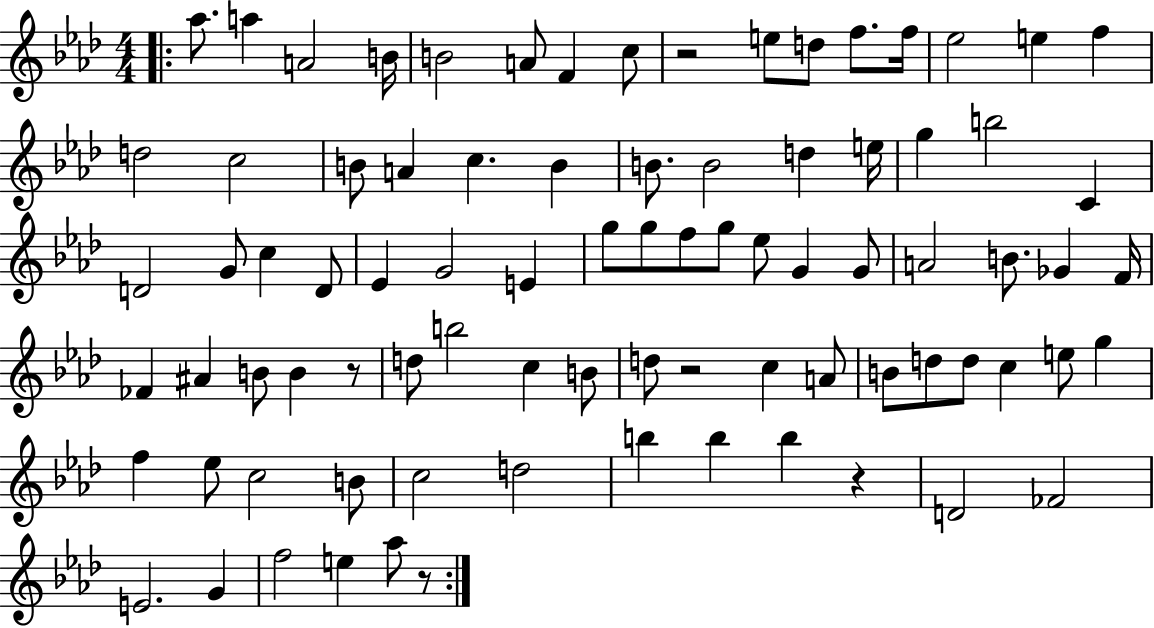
{
  \clef treble
  \numericTimeSignature
  \time 4/4
  \key aes \major
  \repeat volta 2 { \bar ".|:" aes''8. a''4 a'2 b'16 | b'2 a'8 f'4 c''8 | r2 e''8 d''8 f''8. f''16 | ees''2 e''4 f''4 | \break d''2 c''2 | b'8 a'4 c''4. b'4 | b'8. b'2 d''4 e''16 | g''4 b''2 c'4 | \break d'2 g'8 c''4 d'8 | ees'4 g'2 e'4 | g''8 g''8 f''8 g''8 ees''8 g'4 g'8 | a'2 b'8. ges'4 f'16 | \break fes'4 ais'4 b'8 b'4 r8 | d''8 b''2 c''4 b'8 | d''8 r2 c''4 a'8 | b'8 d''8 d''8 c''4 e''8 g''4 | \break f''4 ees''8 c''2 b'8 | c''2 d''2 | b''4 b''4 b''4 r4 | d'2 fes'2 | \break e'2. g'4 | f''2 e''4 aes''8 r8 | }
}